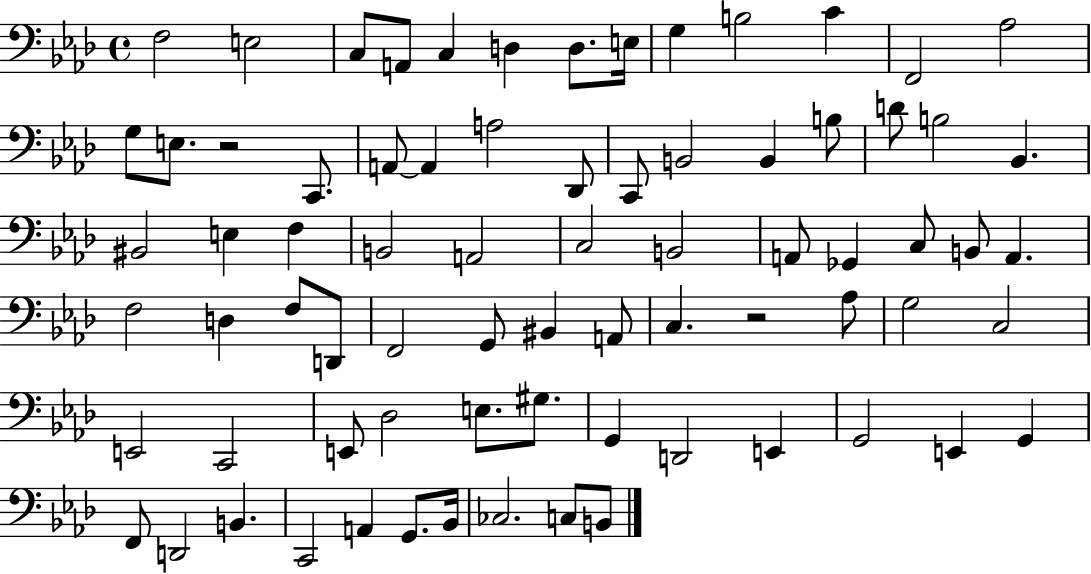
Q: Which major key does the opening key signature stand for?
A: Ab major